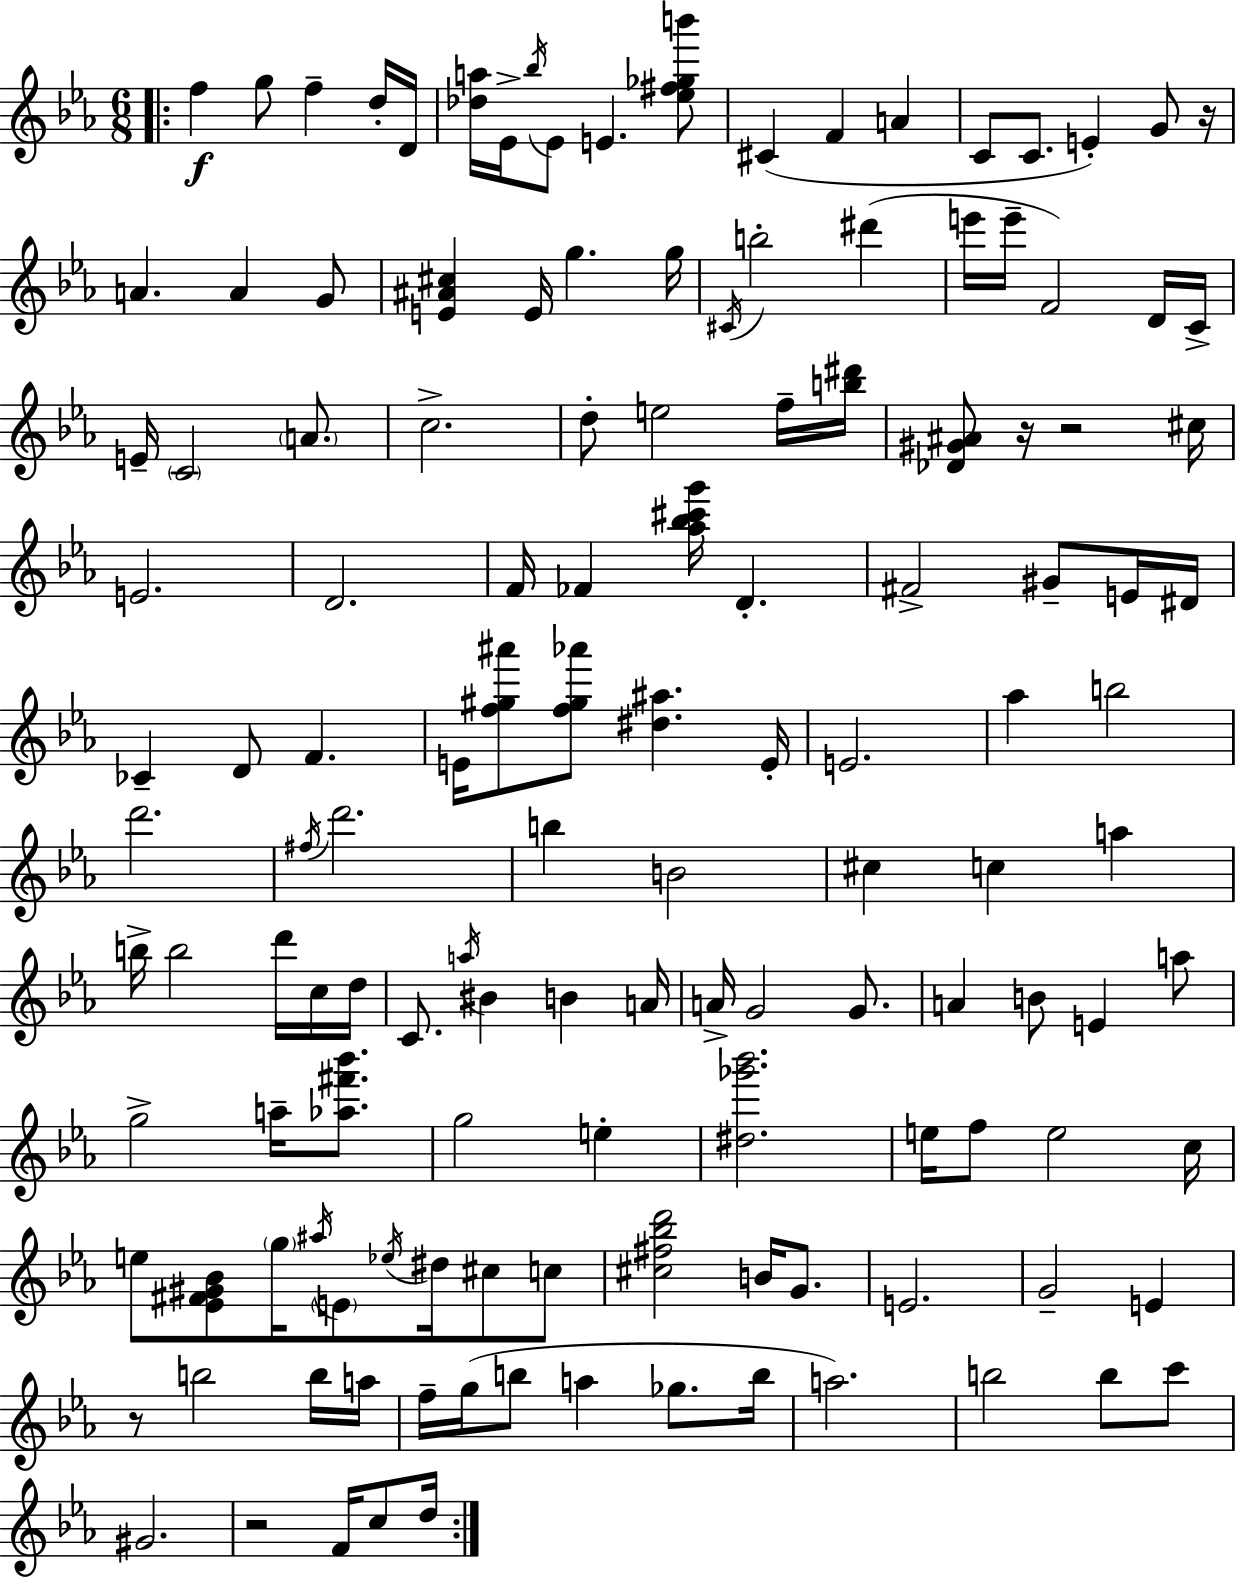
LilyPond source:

{
  \clef treble
  \numericTimeSignature
  \time 6/8
  \key c \minor
  \repeat volta 2 { \bar ".|:" f''4\f g''8 f''4-- d''16-. d'16 | <des'' a''>16 ees'16-> \acciaccatura { bes''16 } ees'8 e'4. <ees'' fis'' ges'' b'''>8 | cis'4( f'4 a'4 | c'8 c'8. e'4-.) g'8 r16 | \break a'4. a'4 g'8 | <e' ais' cis''>4 e'16 g''4. g''16 | \acciaccatura { cis'16 } b''2-. dis'''4( | e'''16 e'''16-- f'2) d'16 c'16-> | \break e'16-- \parenthesize c'2 \parenthesize a'8. | c''2.-> | d''8-. e''2 f''16-- <b'' dis'''>16 | <des' gis' ais'>8 r16 r2 cis''16 | \break e'2. | d'2. | f'16 fes'4 <aes'' bes'' cis''' g'''>16 d'4.-. | fis'2-> gis'8-- e'16 dis'16 | \break ces'4-- d'8 f'4. | e'16 <f'' gis'' ais'''>8 <f'' gis'' aes'''>8 <dis'' ais''>4. e'16-. | e'2. | aes''4 b''2 | \break d'''2. | \acciaccatura { fis''16 } d'''2. | b''4 b'2 | cis''4 c''4 a''4 | \break b''16-> b''2 d'''16 c''16 d''16 | c'8. \acciaccatura { a''16 } bis'4 b'4 a'16 | a'16-> g'2 g'8. | a'4 b'8 e'4 a''8 | \break g''2-> a''16-- <aes'' fis''' bes'''>8. | g''2 e''4-. | <dis'' ges''' bes'''>2. | e''16 f''8 e''2 c''16 | \break e''8 <ees' fis' gis' bes'>8 \parenthesize g''16 \acciaccatura { ais''16 } \parenthesize e'8 \acciaccatura { ees''16 } dis''16 cis''8 c''8 | <cis'' fis'' bes'' d'''>2 b'16 g'8. | e'2. | g'2-- e'4 | \break r8 b''2 b''16 a''16 | f''16-- g''16( b''8 a''4 ges''8. b''16 | a''2.) | b''2 b''8 c'''8 | \break gis'2. | r2 f'16 c''8 d''16 | }
}